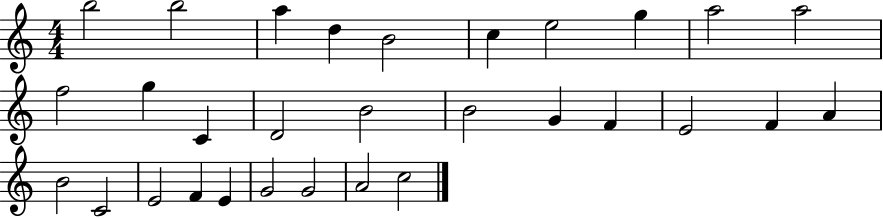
{
  \clef treble
  \numericTimeSignature
  \time 4/4
  \key c \major
  b''2 b''2 | a''4 d''4 b'2 | c''4 e''2 g''4 | a''2 a''2 | \break f''2 g''4 c'4 | d'2 b'2 | b'2 g'4 f'4 | e'2 f'4 a'4 | \break b'2 c'2 | e'2 f'4 e'4 | g'2 g'2 | a'2 c''2 | \break \bar "|."
}